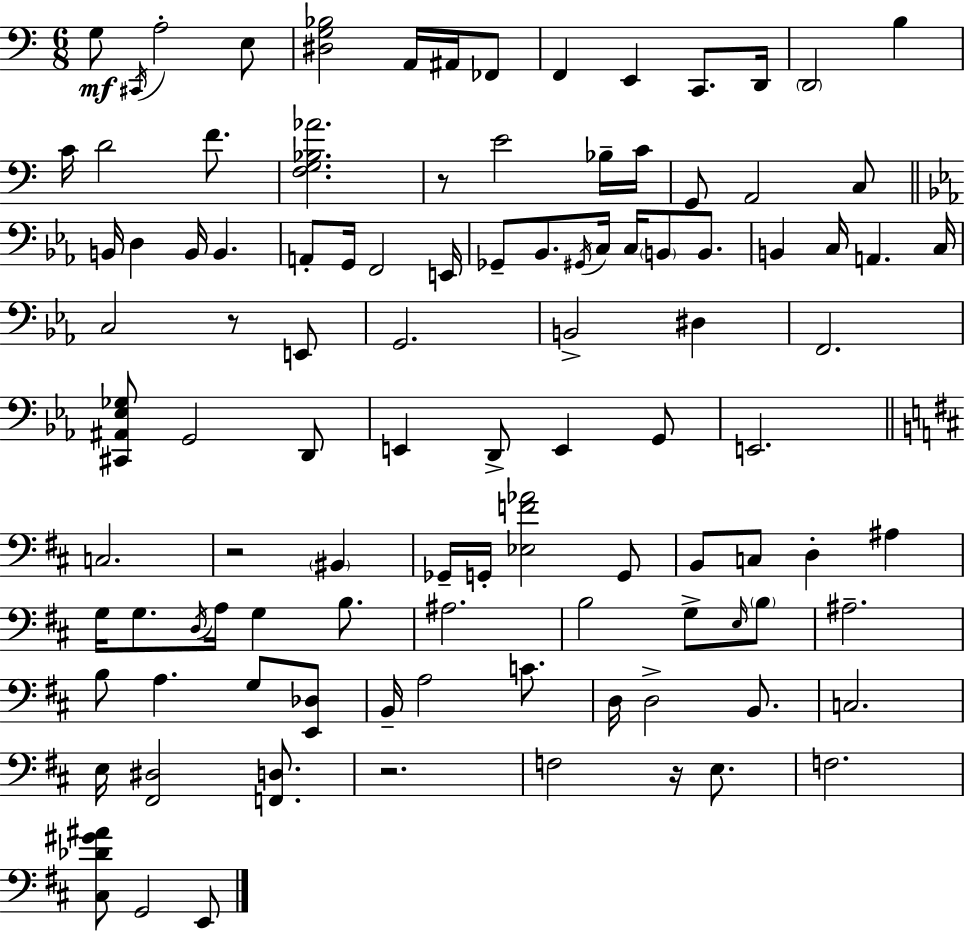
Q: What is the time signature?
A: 6/8